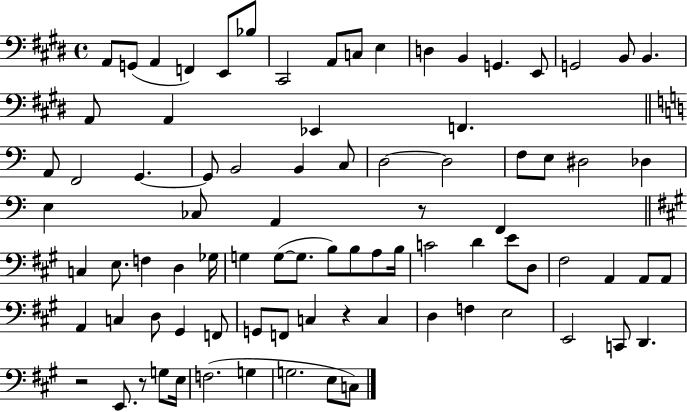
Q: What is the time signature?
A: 4/4